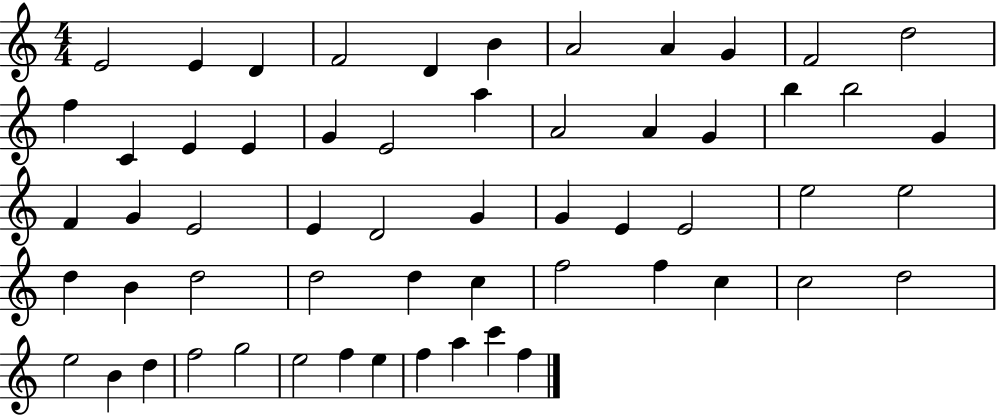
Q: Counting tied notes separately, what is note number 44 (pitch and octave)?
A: C5